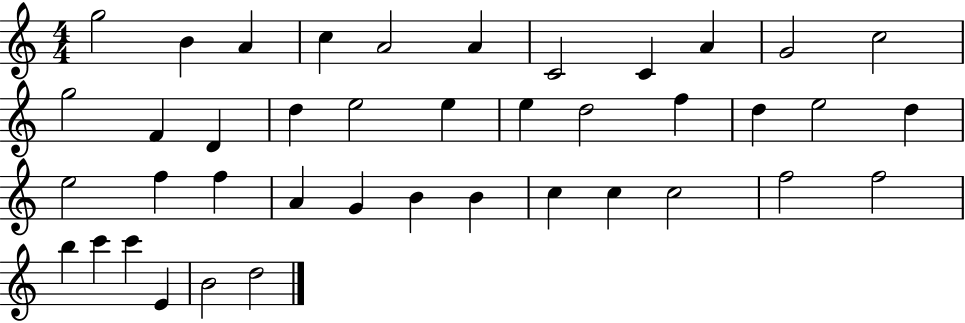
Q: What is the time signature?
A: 4/4